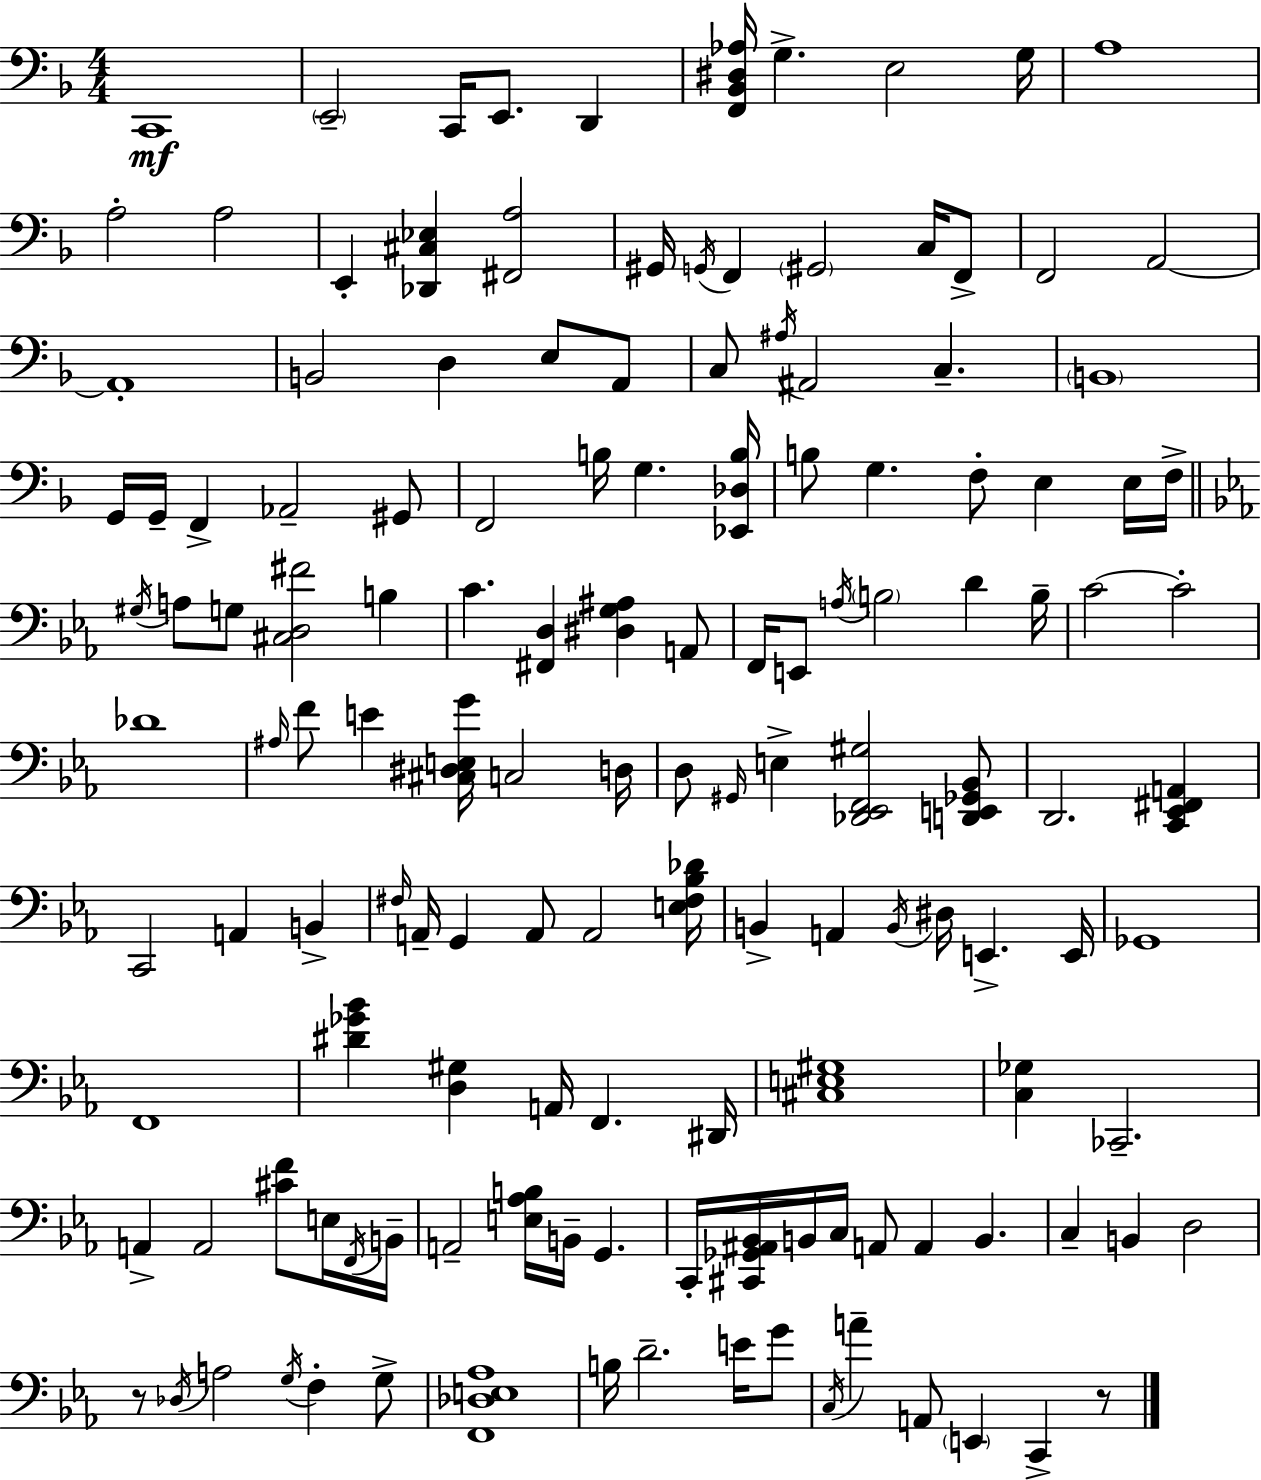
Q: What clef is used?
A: bass